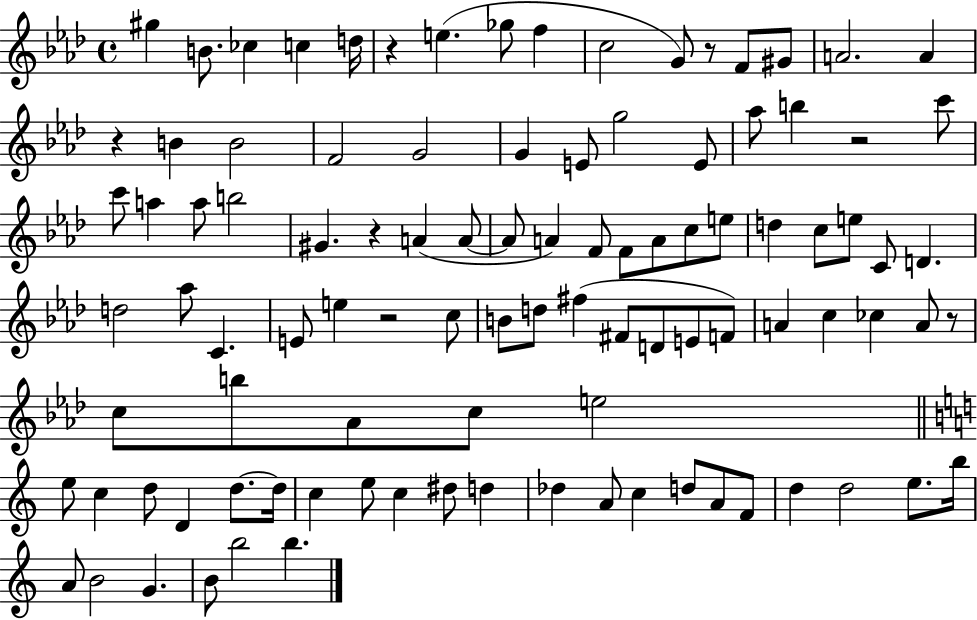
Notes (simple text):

G#5/q B4/e. Cb5/q C5/q D5/s R/q E5/q. Gb5/e F5/q C5/h G4/e R/e F4/e G#4/e A4/h. A4/q R/q B4/q B4/h F4/h G4/h G4/q E4/e G5/h E4/e Ab5/e B5/q R/h C6/e C6/e A5/q A5/e B5/h G#4/q. R/q A4/q A4/e A4/e A4/q F4/e F4/e A4/e C5/e E5/e D5/q C5/e E5/e C4/e D4/q. D5/h Ab5/e C4/q. E4/e E5/q R/h C5/e B4/e D5/e F#5/q F#4/e D4/e E4/e F4/e A4/q C5/q Cb5/q A4/e R/e C5/e B5/e Ab4/e C5/e E5/h E5/e C5/q D5/e D4/q D5/e. D5/s C5/q E5/e C5/q D#5/e D5/q Db5/q A4/e C5/q D5/e A4/e F4/e D5/q D5/h E5/e. B5/s A4/e B4/h G4/q. B4/e B5/h B5/q.